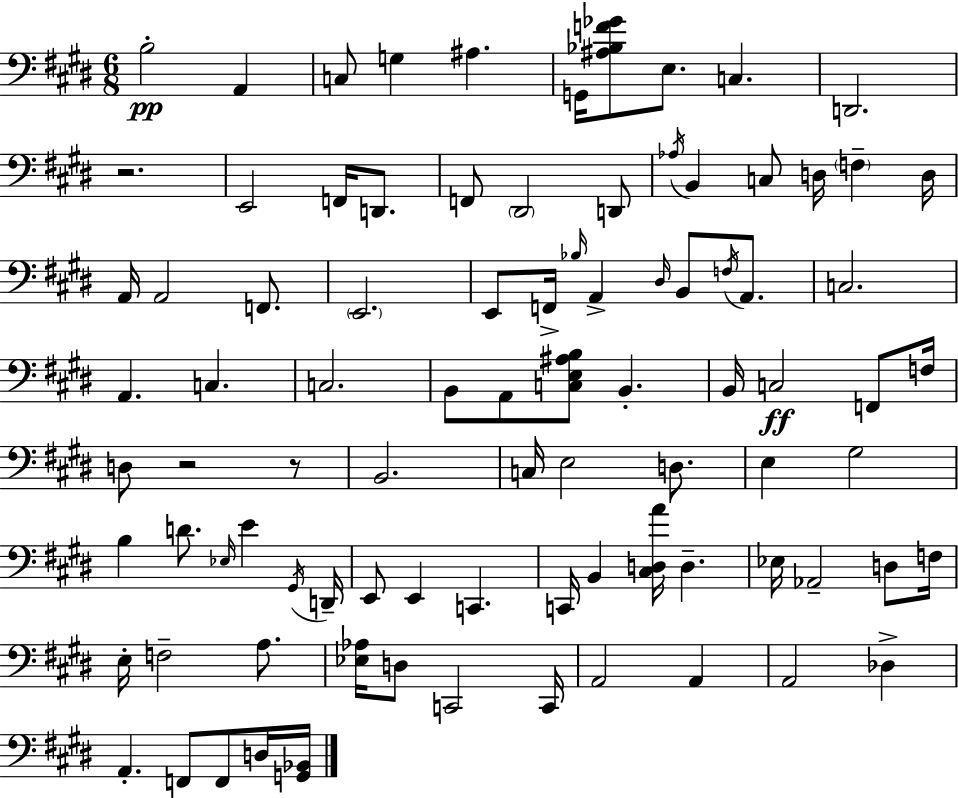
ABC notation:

X:1
T:
M:6/8
L:1/8
K:E clef=bass
!pp!.B,4 A,,2 | =C, =G,2 ^A,3 | =G,,/2 [^A,_B,=F_G] E,3/2 =C,3 | =D,,6 |
z6 | E,,4 =F,,/2 =D,,3/2 | =F,, D,,4 =D,, | {/_A,/2} B,,2 =C, =D,/2 !tenuto!=F,2 =D,/2 |
A,,/2 A,,4 =F,,3/2 | E,,6 | E,, !accent!=F,,/2 {_B,/2} !accent!A,,2 {D,/2} =B,, {/=F,/2} A,,3/2 | =C,6 |
A,,3 =C,3 | =C,6 | B,, A,, [=C,E,^A,B,] .B,,3 | B,,/2 !ff!=C,4 =F,, =F,/2 |
=D, z4 z | B,,6 | =C,/2 E,4 =D,3/2 | E,2 G,4 |
B,2 =D3/2 {_E,/2} =E2 {/G,,/2} !tenuto!=D,,/2 | E,, E,,2 =C,,3 | =C,,/2 B,,2 [^C,=D,A]/2 !tenuto!=D,3 | _E,/2 !tenuto!_A,,4 =D, =F,/2 |
.E,/2 !tenuto!=F,4 A,3/2 | [_E,_A,]/2 =D, =C,,4 =C,,/2 | A,,4 A,,2 | A,,4 !accent!_D,2 |
.A,,3 =F,, =F,, =D,/2 [=G,,_B,,]/2 |]